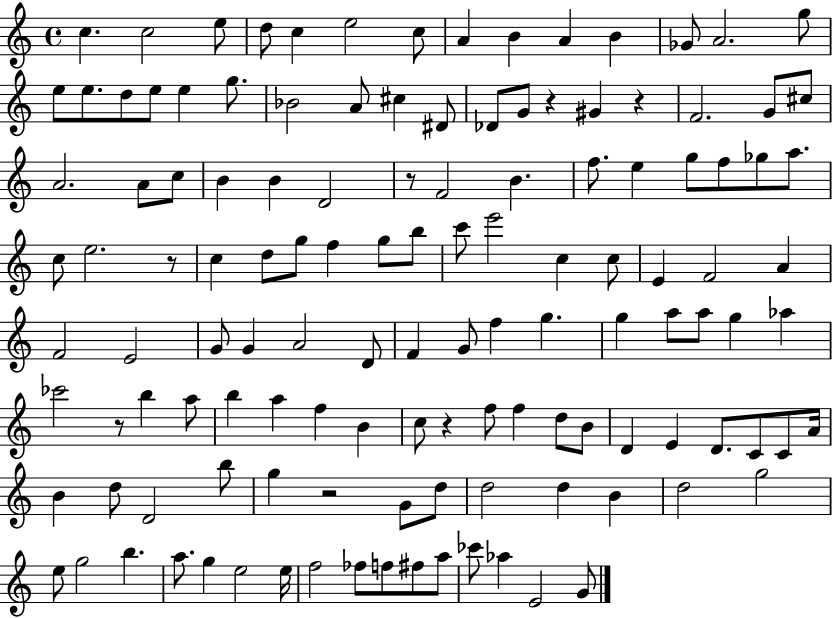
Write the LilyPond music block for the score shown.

{
  \clef treble
  \time 4/4
  \defaultTimeSignature
  \key c \major
  c''4. c''2 e''8 | d''8 c''4 e''2 c''8 | a'4 b'4 a'4 b'4 | ges'8 a'2. g''8 | \break e''8 e''8. d''8 e''8 e''4 g''8. | bes'2 a'8 cis''4 dis'8 | des'8 g'8 r4 gis'4 r4 | f'2. g'8 cis''8 | \break a'2. a'8 c''8 | b'4 b'4 d'2 | r8 f'2 b'4. | f''8. e''4 g''8 f''8 ges''8 a''8. | \break c''8 e''2. r8 | c''4 d''8 g''8 f''4 g''8 b''8 | c'''8 e'''2 c''4 c''8 | e'4 f'2 a'4 | \break f'2 e'2 | g'8 g'4 a'2 d'8 | f'4 g'8 f''4 g''4. | g''4 a''8 a''8 g''4 aes''4 | \break ces'''2 r8 b''4 a''8 | b''4 a''4 f''4 b'4 | c''8 r4 f''8 f''4 d''8 b'8 | d'4 e'4 d'8. c'8 c'8 a'16 | \break b'4 d''8 d'2 b''8 | g''4 r2 g'8 d''8 | d''2 d''4 b'4 | d''2 g''2 | \break e''8 g''2 b''4. | a''8. g''4 e''2 e''16 | f''2 fes''8 f''8 fis''8 a''8 | ces'''8 aes''4 e'2 g'8 | \break \bar "|."
}